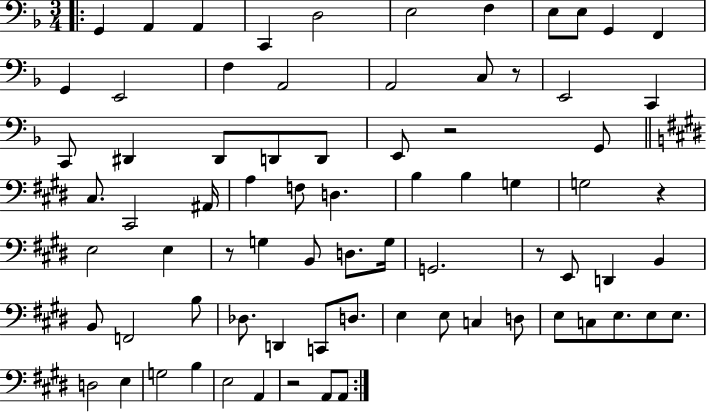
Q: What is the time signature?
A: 3/4